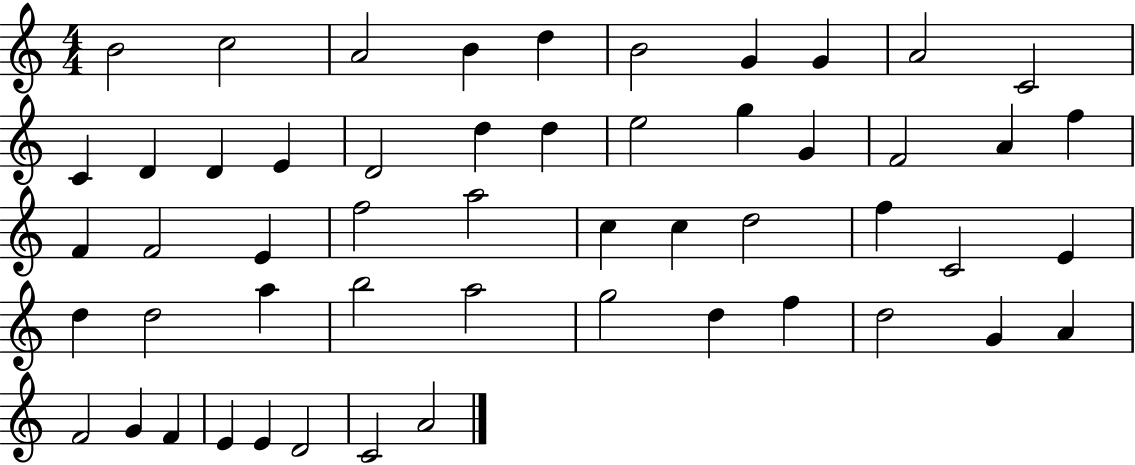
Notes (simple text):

B4/h C5/h A4/h B4/q D5/q B4/h G4/q G4/q A4/h C4/h C4/q D4/q D4/q E4/q D4/h D5/q D5/q E5/h G5/q G4/q F4/h A4/q F5/q F4/q F4/h E4/q F5/h A5/h C5/q C5/q D5/h F5/q C4/h E4/q D5/q D5/h A5/q B5/h A5/h G5/h D5/q F5/q D5/h G4/q A4/q F4/h G4/q F4/q E4/q E4/q D4/h C4/h A4/h